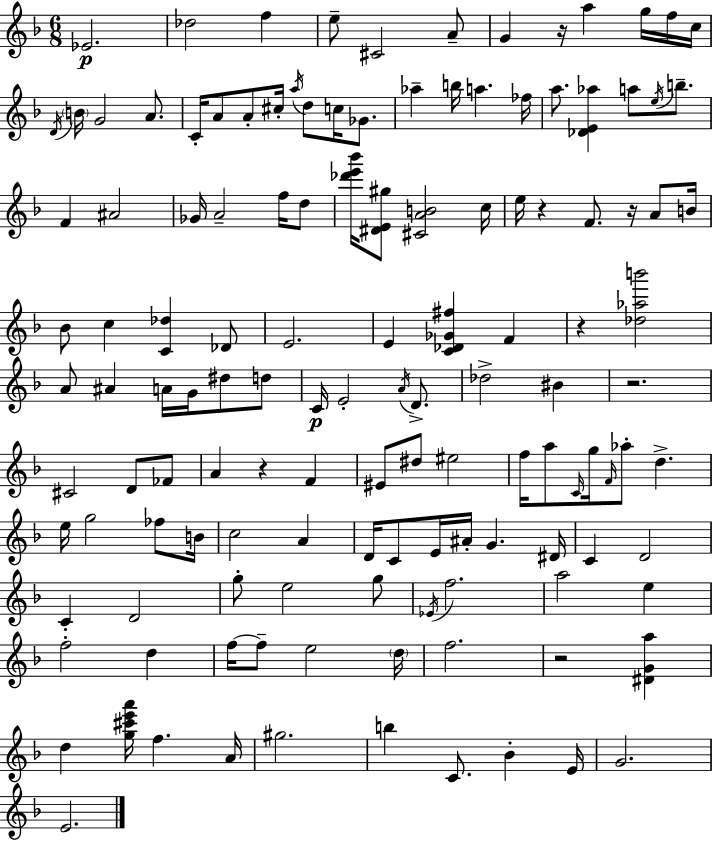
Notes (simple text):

Eb4/h. Db5/h F5/q E5/e C#4/h A4/e G4/q R/s A5/q G5/s F5/s C5/s {D4/s} B4/s G4/h A4/e. C4/s A4/e A4/e C#5/s {A5/s} D5/e C5/s Gb4/e. Ab5/q B5/s A5/q. Fb5/s A5/e. [Db4,E4,Ab5]/q A5/e {E5/s} B5/e. F4/q A#4/h Gb4/s A4/h F5/s D5/e [Db6,E6,Bb6]/s [D#4,E4,G#5]/e [C#4,A4,B4]/h C5/s E5/s R/q F4/e. R/s A4/e B4/s Bb4/e C5/q [C4,Db5]/q Db4/e E4/h. E4/q [C4,Db4,Gb4,F#5]/q F4/q R/q [Db5,Ab5,B6]/h A4/e A#4/q A4/s G4/s D#5/e D5/e C4/s E4/h {A4/s} D4/e. Db5/h B#4/q R/h. C#4/h D4/e Fb4/e A4/q R/q F4/q E#4/e D#5/e E#5/h F5/s A5/e {C4/s} G5/s {F4/s} Ab5/e D5/q. E5/s G5/h Fb5/e B4/s C5/h A4/q D4/s C4/e E4/s A#4/s G4/q. D#4/s C4/q D4/h C4/q D4/h G5/e E5/h G5/e {Eb4/s} F5/h. A5/h E5/q F5/h D5/q F5/s F5/e E5/h D5/s F5/h. R/h [D#4,G4,A5]/q D5/q [G5,C#6,E6,A6]/s F5/q. A4/s G#5/h. B5/q C4/e. Bb4/q E4/s G4/h. E4/h.